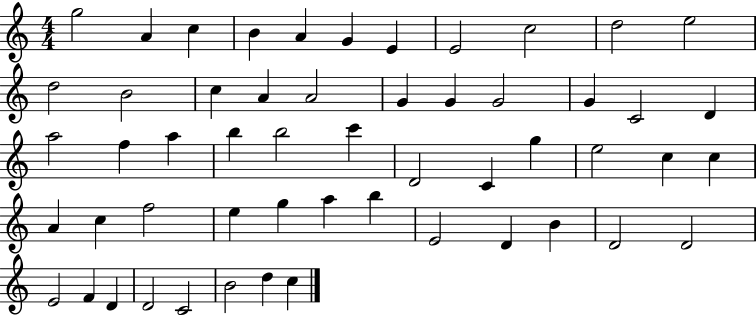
{
  \clef treble
  \numericTimeSignature
  \time 4/4
  \key c \major
  g''2 a'4 c''4 | b'4 a'4 g'4 e'4 | e'2 c''2 | d''2 e''2 | \break d''2 b'2 | c''4 a'4 a'2 | g'4 g'4 g'2 | g'4 c'2 d'4 | \break a''2 f''4 a''4 | b''4 b''2 c'''4 | d'2 c'4 g''4 | e''2 c''4 c''4 | \break a'4 c''4 f''2 | e''4 g''4 a''4 b''4 | e'2 d'4 b'4 | d'2 d'2 | \break e'2 f'4 d'4 | d'2 c'2 | b'2 d''4 c''4 | \bar "|."
}